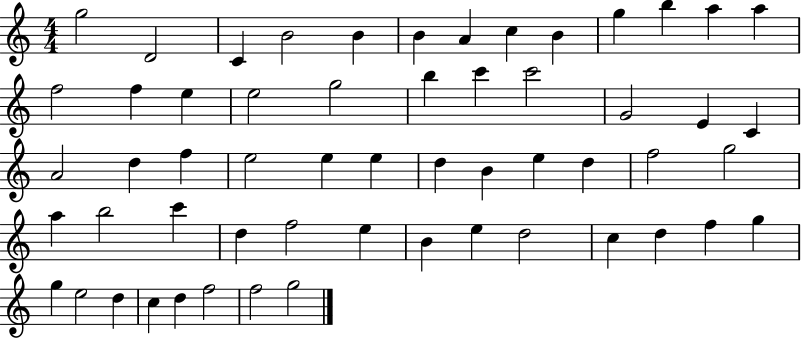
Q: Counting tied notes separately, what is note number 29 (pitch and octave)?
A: E5